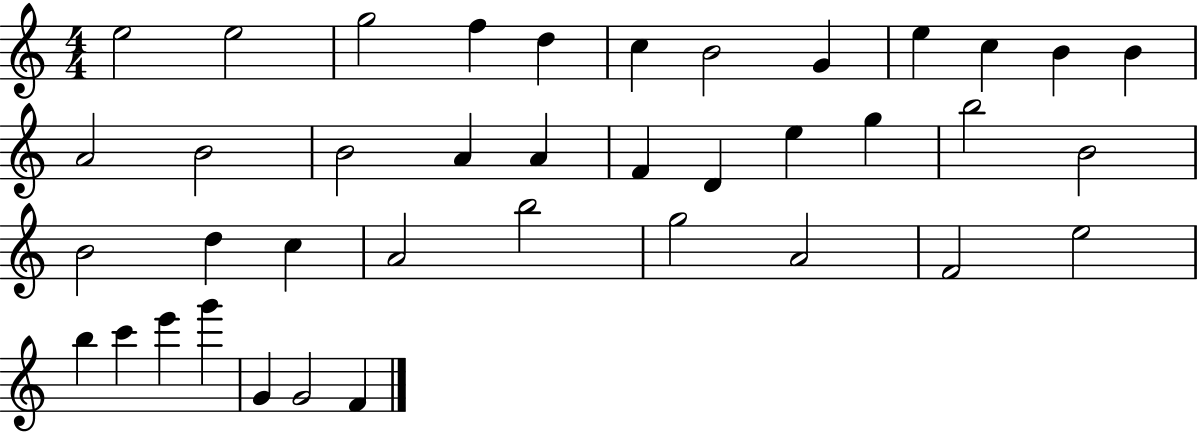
E5/h E5/h G5/h F5/q D5/q C5/q B4/h G4/q E5/q C5/q B4/q B4/q A4/h B4/h B4/h A4/q A4/q F4/q D4/q E5/q G5/q B5/h B4/h B4/h D5/q C5/q A4/h B5/h G5/h A4/h F4/h E5/h B5/q C6/q E6/q G6/q G4/q G4/h F4/q